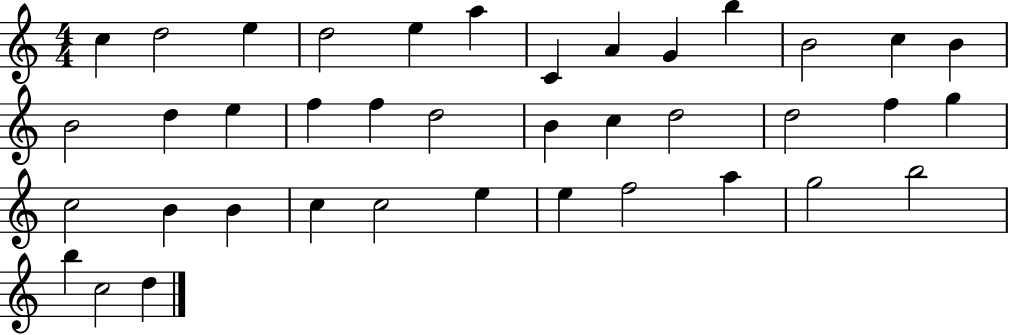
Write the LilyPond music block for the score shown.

{
  \clef treble
  \numericTimeSignature
  \time 4/4
  \key c \major
  c''4 d''2 e''4 | d''2 e''4 a''4 | c'4 a'4 g'4 b''4 | b'2 c''4 b'4 | \break b'2 d''4 e''4 | f''4 f''4 d''2 | b'4 c''4 d''2 | d''2 f''4 g''4 | \break c''2 b'4 b'4 | c''4 c''2 e''4 | e''4 f''2 a''4 | g''2 b''2 | \break b''4 c''2 d''4 | \bar "|."
}